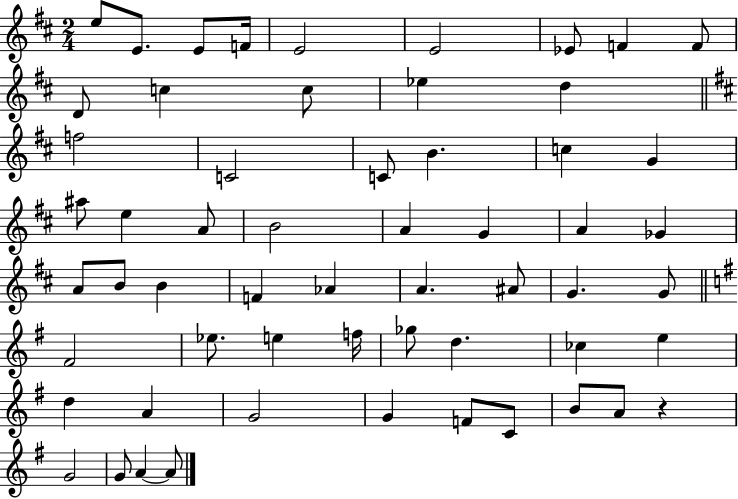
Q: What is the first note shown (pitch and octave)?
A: E5